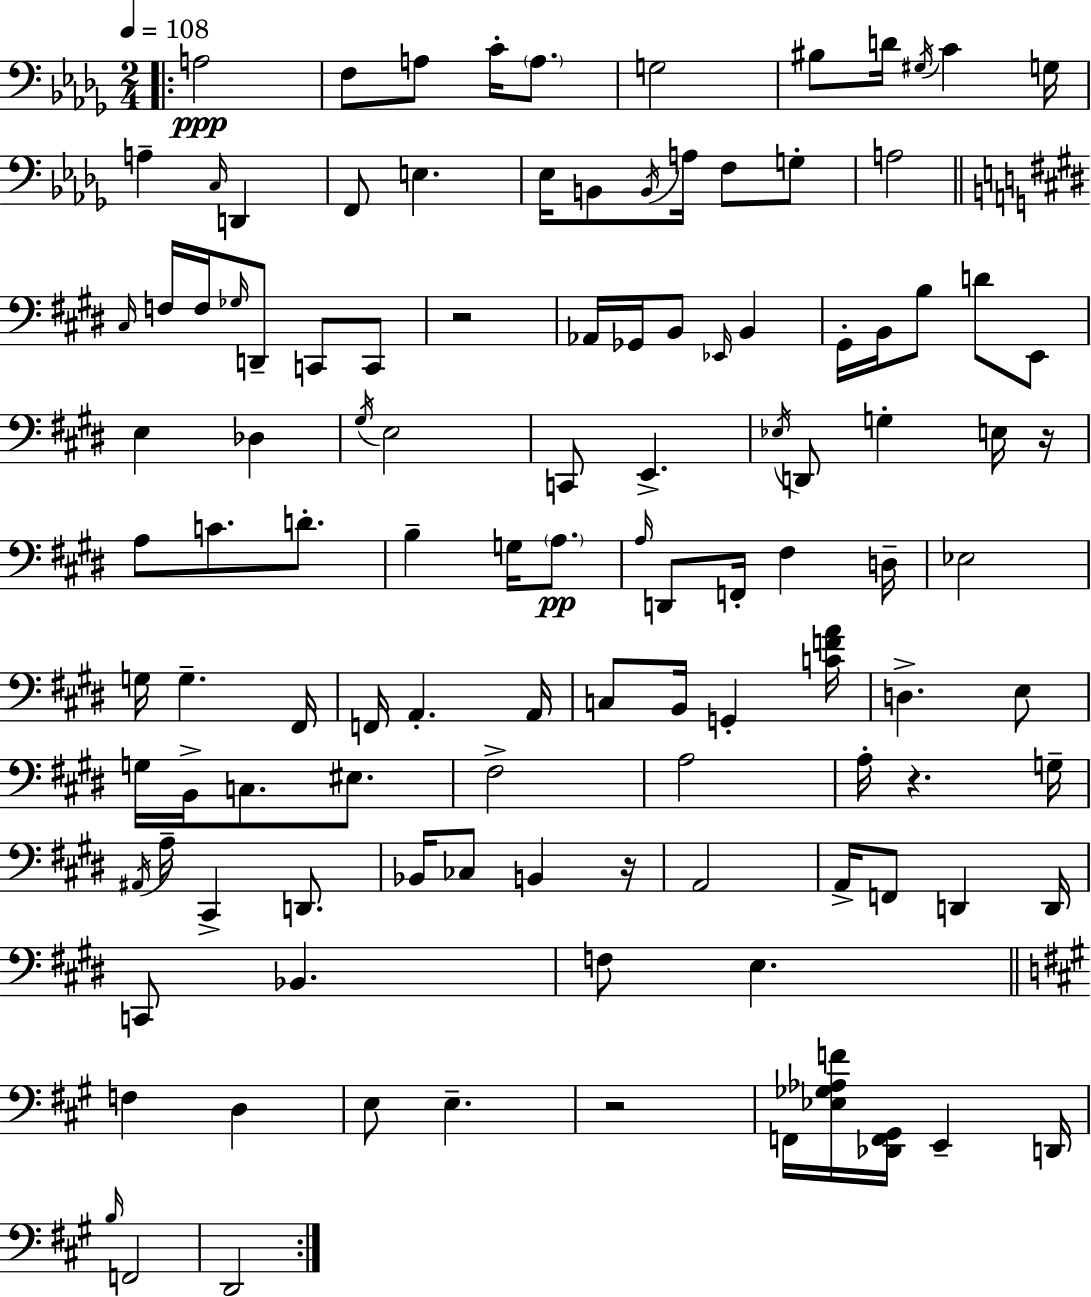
A3/h F3/e A3/e C4/s A3/e. G3/h B#3/e D4/s {G#3/s} C4/q G3/s A3/q {C3/s} D2/q F2/e E3/q. Eb3/s B2/e {B2/s} A3/s F3/e G3/e A3/h {C#3/s} F3/s F3/s {Gb3/s} D2/e C2/e C2/e R/h Ab2/s Gb2/s B2/e {Eb2/s} B2/q G#2/s B2/s B3/e D4/e E2/e E3/q Db3/q {G#3/s} E3/h C2/e E2/q. {Eb3/s} D2/e G3/q E3/s R/s A3/e C4/e. D4/e. B3/q G3/s A3/e. {A3/s} D2/e F2/s F#3/q D3/s Eb3/h G3/s G3/q. F#2/s F2/s A2/q. A2/s C3/e B2/s G2/q [C4,F4,A4]/s D3/q. E3/e G3/s B2/s C3/e. E#3/e. F#3/h A3/h A3/s R/q. G3/s {A#2/s} A3/s C#2/q D2/e. Bb2/s Cb3/e B2/q R/s A2/h A2/s F2/e D2/q D2/s C2/e Bb2/q. F3/e E3/q. F3/q D3/q E3/e E3/q. R/h F2/s [Eb3,Gb3,Ab3,F4]/s [Db2,F2,G#2]/s E2/q D2/s {B3/s} F2/h D2/h